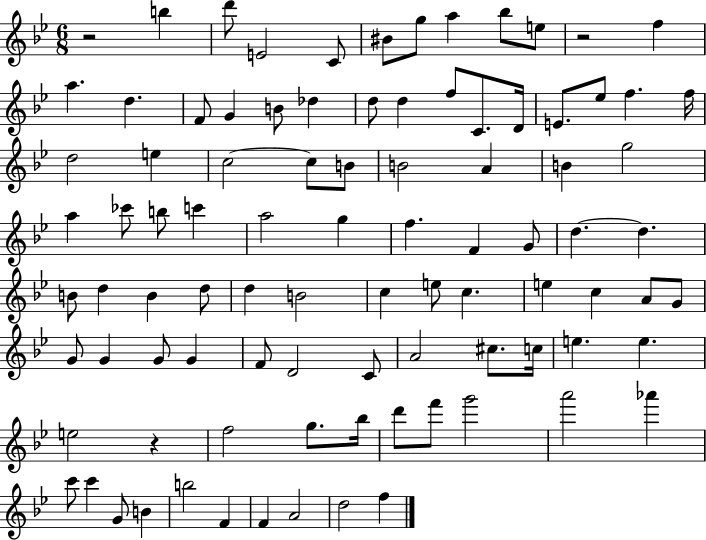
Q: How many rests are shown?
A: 3